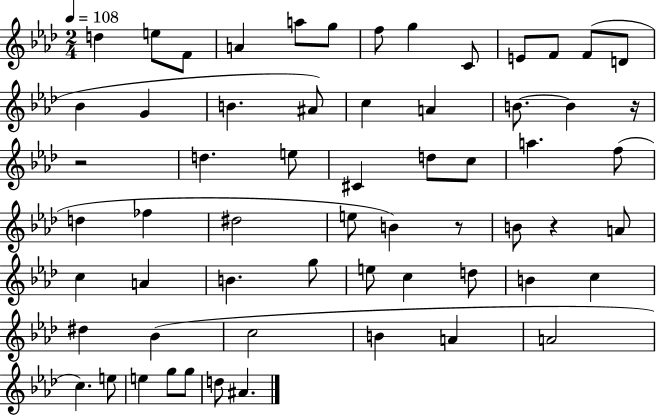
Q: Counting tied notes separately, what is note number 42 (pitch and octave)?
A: D5